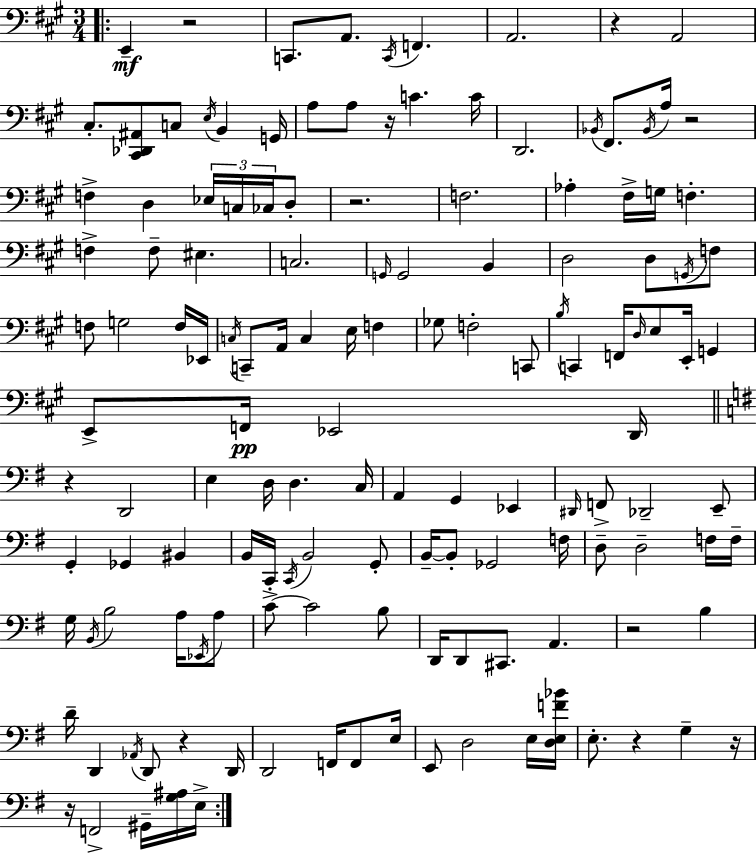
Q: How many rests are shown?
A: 11